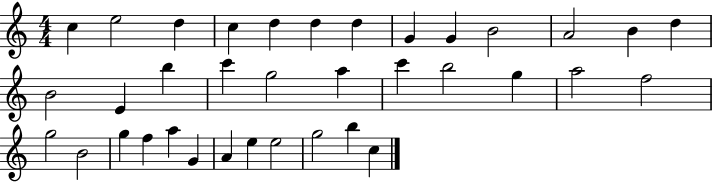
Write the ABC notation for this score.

X:1
T:
M:4/4
L:1/8
K:C
c2 e4 d2 | c2 d2 d2 d2 | G2 G2 B4 | A4 B2 d2 |
B4 E2 b2 | c'2 g4 a2 | c'2 b4 g2 | a4 f4 |
g4 B4 | g2 f2 a2 G2 | A2 e2 e4 | g4 b2 c2 |]